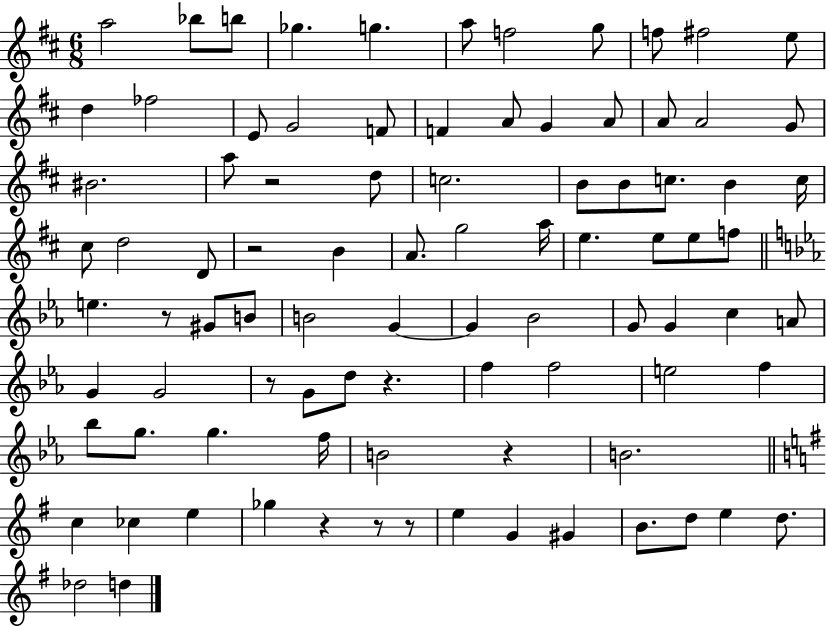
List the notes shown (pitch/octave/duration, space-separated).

A5/h Bb5/e B5/e Gb5/q. G5/q. A5/e F5/h G5/e F5/e F#5/h E5/e D5/q Fb5/h E4/e G4/h F4/e F4/q A4/e G4/q A4/e A4/e A4/h G4/e B#4/h. A5/e R/h D5/e C5/h. B4/e B4/e C5/e. B4/q C5/s C#5/e D5/h D4/e R/h B4/q A4/e. G5/h A5/s E5/q. E5/e E5/e F5/e E5/q. R/e G#4/e B4/e B4/h G4/q G4/q Bb4/h G4/e G4/q C5/q A4/e G4/q G4/h R/e G4/e D5/e R/q. F5/q F5/h E5/h F5/q Bb5/e G5/e. G5/q. F5/s B4/h R/q B4/h. C5/q Cb5/q E5/q Gb5/q R/q R/e R/e E5/q G4/q G#4/q B4/e. D5/e E5/q D5/e. Db5/h D5/q